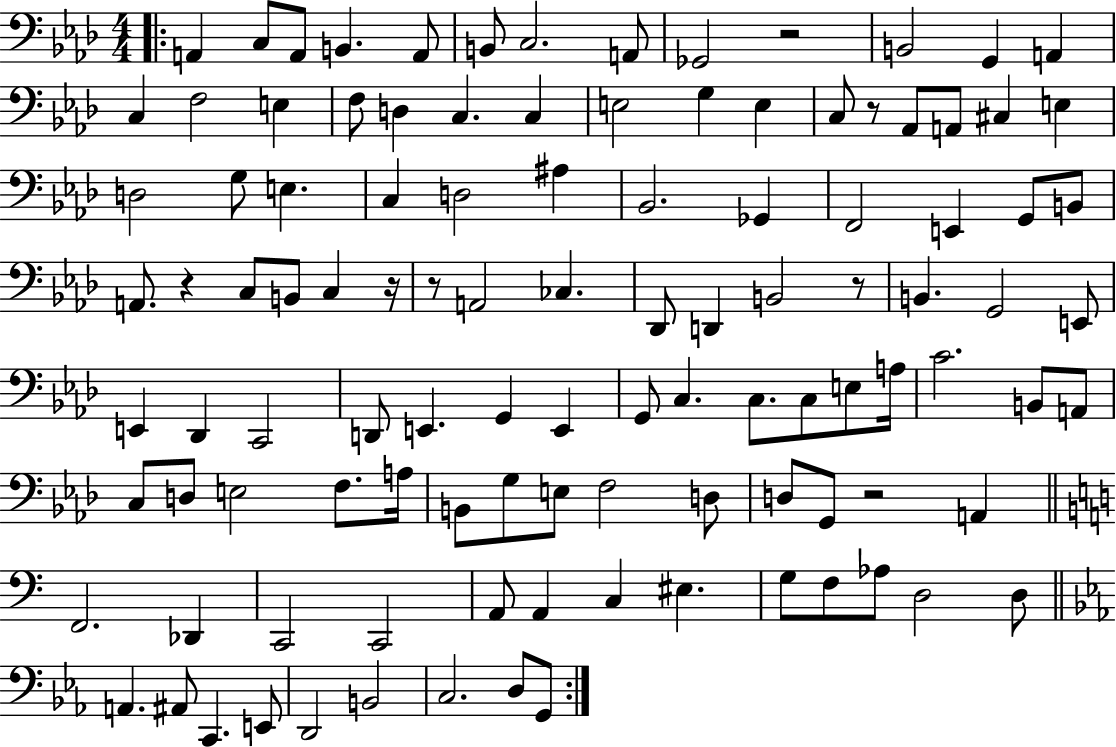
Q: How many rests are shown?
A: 7